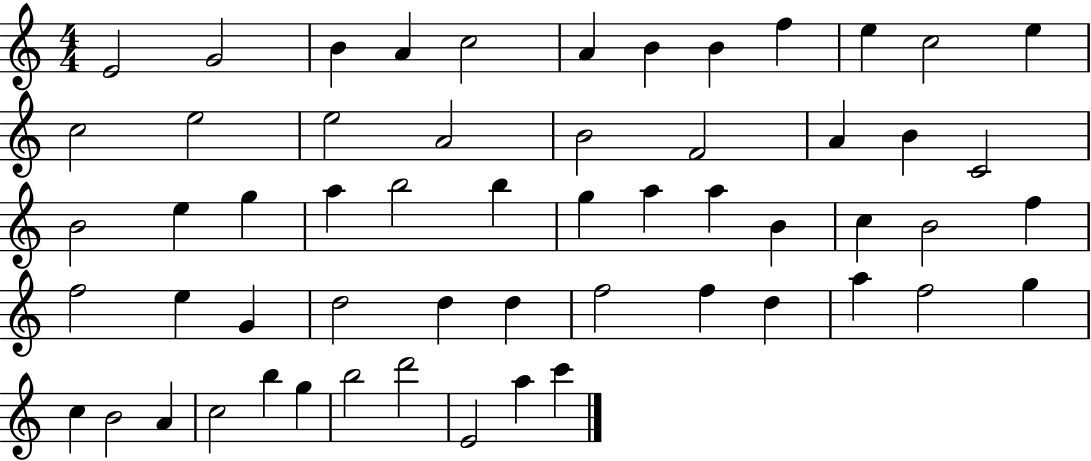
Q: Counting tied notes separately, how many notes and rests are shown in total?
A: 57